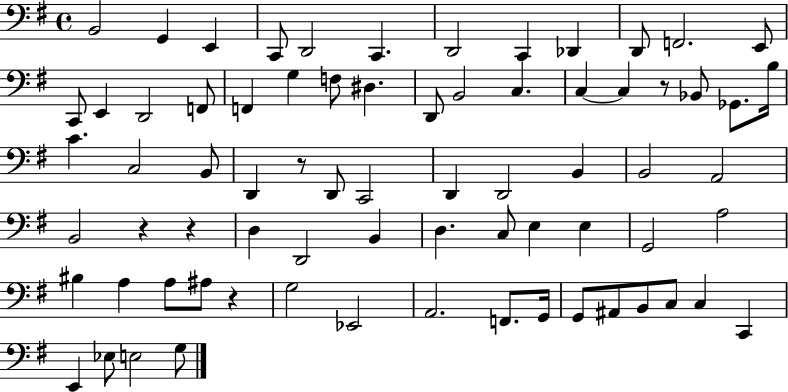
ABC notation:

X:1
T:
M:C
L:1/8
K:G clef=bass
B,,4 G,,2 E,,2 | C,, D,,4 C,,3 | D,,4 C,,2 _D,,2 | D,, =F,,6 E,, |
C,, E,,2 D,,4 =F,, | =F,,2 G,2 =F, ^D,3 | D,, B,,4 C,3 | C,2- C,2 z _B,, _G,,3/2 =B,/2 |
C3 C,4 B,, | D,,2 z D,, C,,4 | D,,2 D,,4 B,,2 | B,,4 A,,4 |
B,,4 z2 z2 | D,2 D,,4 B,,2 | D,3 C, E,2 E,2 | G,,4 A,4 |
^B,2 A,2 A, ^A, z2 | G,4 _E,,4 | A,,6 =F,,3/2 G,,/2 | G,, ^A,, B,, C, C,2 C,,2 |
E,,2 _E, =E,4 G, |]